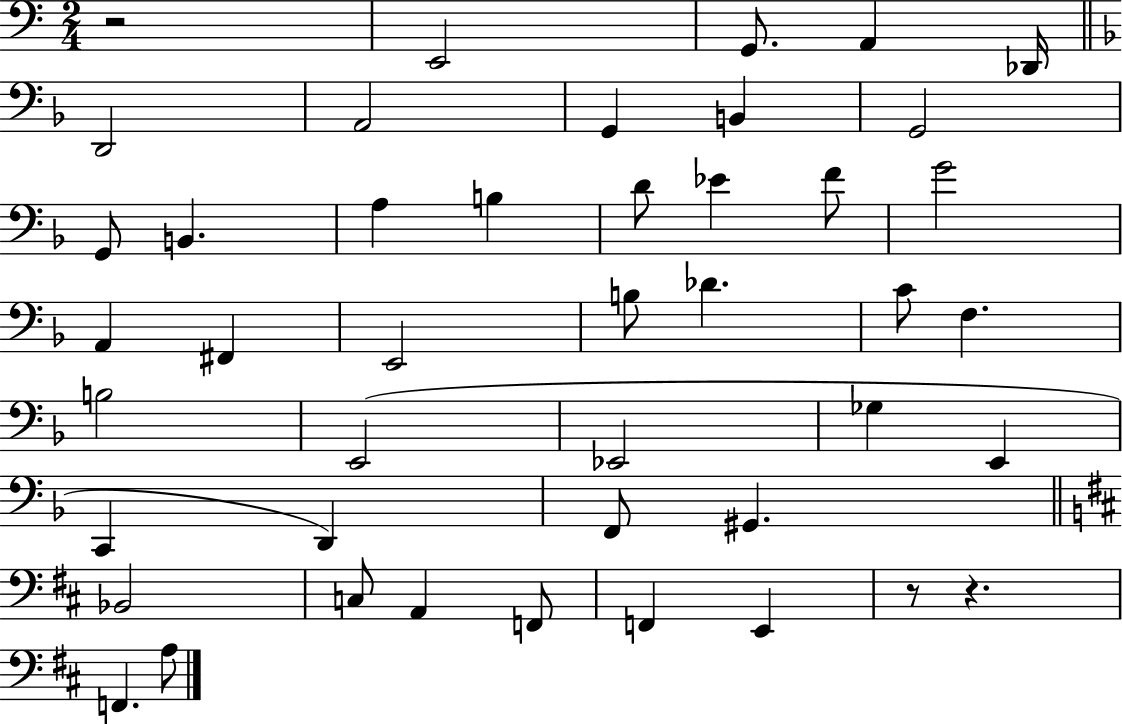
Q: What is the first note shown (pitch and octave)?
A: E2